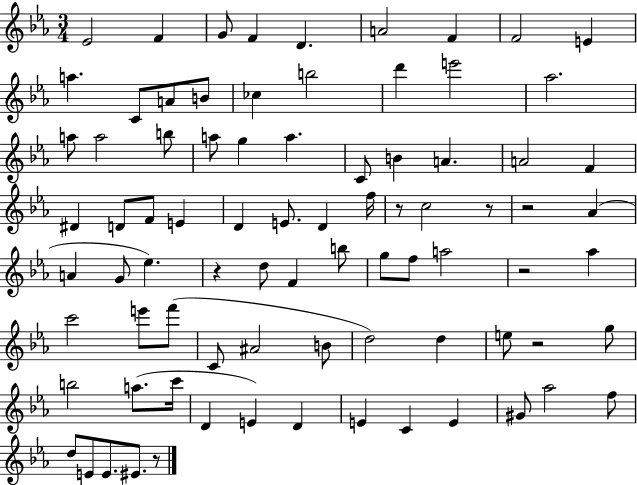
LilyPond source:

{
  \clef treble
  \numericTimeSignature
  \time 3/4
  \key ees \major
  ees'2 f'4 | g'8 f'4 d'4. | a'2 f'4 | f'2 e'4 | \break a''4. c'8 a'8 b'8 | ces''4 b''2 | d'''4 e'''2 | aes''2. | \break a''8 a''2 b''8 | a''8 g''4 a''4. | c'8 b'4 a'4. | a'2 f'4 | \break dis'4 d'8 f'8 e'4 | d'4 e'8. d'4 f''16 | r8 c''2 r8 | r2 aes'4( | \break a'4 g'8 ees''4.) | r4 d''8 f'4 b''8 | g''8 f''8 a''2 | r2 aes''4 | \break c'''2 e'''8 f'''8( | c'8 ais'2 b'8 | d''2) d''4 | e''8 r2 g''8 | \break b''2 a''8.( c'''16 | d'4 e'4) d'4 | e'4 c'4 e'4 | gis'8 aes''2 f''8 | \break d''8 e'8 e'8. eis'8. r8 | \bar "|."
}